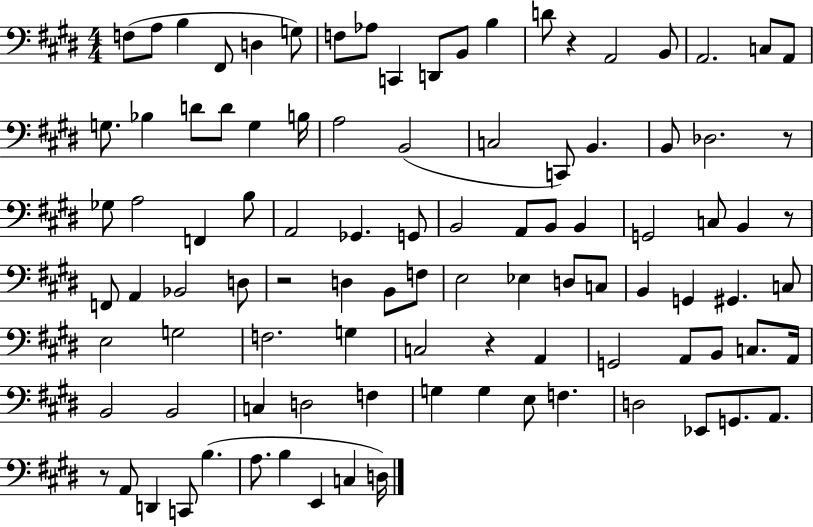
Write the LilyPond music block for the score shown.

{
  \clef bass
  \numericTimeSignature
  \time 4/4
  \key e \major
  f8( a8 b4 fis,8 d4 g8) | f8 aes8 c,4 d,8 b,8 b4 | d'8 r4 a,2 b,8 | a,2. c8 a,8 | \break g8. bes4 d'8 d'8 g4 b16 | a2 b,2( | c2 c,8) b,4. | b,8 des2. r8 | \break ges8 a2 f,4 b8 | a,2 ges,4. g,8 | b,2 a,8 b,8 b,4 | g,2 c8 b,4 r8 | \break f,8 a,4 bes,2 d8 | r2 d4 b,8 f8 | e2 ees4 d8 c8 | b,4 g,4 gis,4. c8 | \break e2 g2 | f2. g4 | c2 r4 a,4 | g,2 a,8 b,8 c8. a,16 | \break b,2 b,2 | c4 d2 f4 | g4 g4 e8 f4. | d2 ees,8 g,8. a,8. | \break r8 a,8 d,4 c,8 b4.( | a8. b4 e,4 c4 d16) | \bar "|."
}